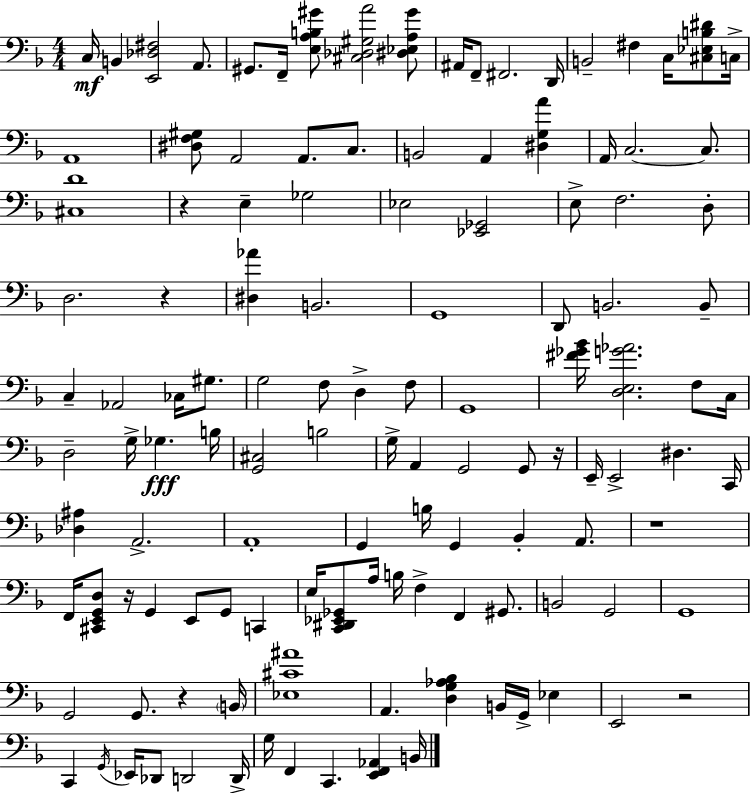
{
  \clef bass
  \numericTimeSignature
  \time 4/4
  \key d \minor
  c16\mf b,4 <e, des fis>2 a,8. | gis,8. f,16-- <e a b gis'>8 <cis des gis a'>2 <dis ees a gis'>8 | ais,16 f,8-- fis,2. d,16 | b,2-- fis4 c16 <cis ees b dis'>8 c16-> | \break a,1 | <dis f gis>8 a,2 a,8. c8. | b,2 a,4 <dis g a'>4 | a,16 c2.~ c8. | \break <cis d'>1 | r4 e4-- ges2 | ees2 <ees, ges,>2 | e8-> f2. d8-. | \break d2. r4 | <dis aes'>4 b,2. | g,1 | d,8 b,2. b,8-- | \break c4-- aes,2 ces16 gis8. | g2 f8 d4-> f8 | g,1 | <fis' ges' bes'>16 <d e g' aes'>2. f8 c16 | \break d2-- g16-> ges4.\fff b16 | <g, cis>2 b2 | g16-> a,4 g,2 g,8 r16 | e,16-- e,2-> dis4. c,16 | \break <des ais>4 a,2.-> | a,1-. | g,4 b16 g,4 bes,4-. a,8. | r1 | \break f,16 <cis, e, g, d>8 r16 g,4 e,8 g,8 c,4 | e16 <c, dis, ees, ges,>8 a16 b16 f4-> f,4 gis,8. | b,2 g,2 | g,1 | \break g,2 g,8. r4 \parenthesize b,16 | <ees cis' ais'>1 | a,4. <d g aes bes>4 b,16 g,16-> ees4 | e,2 r2 | \break c,4 \acciaccatura { g,16 } ees,16 des,8 d,2 d,16-> | g16 f,4 c,4. <e, f, aes,>4 b,16 | \bar "|."
}